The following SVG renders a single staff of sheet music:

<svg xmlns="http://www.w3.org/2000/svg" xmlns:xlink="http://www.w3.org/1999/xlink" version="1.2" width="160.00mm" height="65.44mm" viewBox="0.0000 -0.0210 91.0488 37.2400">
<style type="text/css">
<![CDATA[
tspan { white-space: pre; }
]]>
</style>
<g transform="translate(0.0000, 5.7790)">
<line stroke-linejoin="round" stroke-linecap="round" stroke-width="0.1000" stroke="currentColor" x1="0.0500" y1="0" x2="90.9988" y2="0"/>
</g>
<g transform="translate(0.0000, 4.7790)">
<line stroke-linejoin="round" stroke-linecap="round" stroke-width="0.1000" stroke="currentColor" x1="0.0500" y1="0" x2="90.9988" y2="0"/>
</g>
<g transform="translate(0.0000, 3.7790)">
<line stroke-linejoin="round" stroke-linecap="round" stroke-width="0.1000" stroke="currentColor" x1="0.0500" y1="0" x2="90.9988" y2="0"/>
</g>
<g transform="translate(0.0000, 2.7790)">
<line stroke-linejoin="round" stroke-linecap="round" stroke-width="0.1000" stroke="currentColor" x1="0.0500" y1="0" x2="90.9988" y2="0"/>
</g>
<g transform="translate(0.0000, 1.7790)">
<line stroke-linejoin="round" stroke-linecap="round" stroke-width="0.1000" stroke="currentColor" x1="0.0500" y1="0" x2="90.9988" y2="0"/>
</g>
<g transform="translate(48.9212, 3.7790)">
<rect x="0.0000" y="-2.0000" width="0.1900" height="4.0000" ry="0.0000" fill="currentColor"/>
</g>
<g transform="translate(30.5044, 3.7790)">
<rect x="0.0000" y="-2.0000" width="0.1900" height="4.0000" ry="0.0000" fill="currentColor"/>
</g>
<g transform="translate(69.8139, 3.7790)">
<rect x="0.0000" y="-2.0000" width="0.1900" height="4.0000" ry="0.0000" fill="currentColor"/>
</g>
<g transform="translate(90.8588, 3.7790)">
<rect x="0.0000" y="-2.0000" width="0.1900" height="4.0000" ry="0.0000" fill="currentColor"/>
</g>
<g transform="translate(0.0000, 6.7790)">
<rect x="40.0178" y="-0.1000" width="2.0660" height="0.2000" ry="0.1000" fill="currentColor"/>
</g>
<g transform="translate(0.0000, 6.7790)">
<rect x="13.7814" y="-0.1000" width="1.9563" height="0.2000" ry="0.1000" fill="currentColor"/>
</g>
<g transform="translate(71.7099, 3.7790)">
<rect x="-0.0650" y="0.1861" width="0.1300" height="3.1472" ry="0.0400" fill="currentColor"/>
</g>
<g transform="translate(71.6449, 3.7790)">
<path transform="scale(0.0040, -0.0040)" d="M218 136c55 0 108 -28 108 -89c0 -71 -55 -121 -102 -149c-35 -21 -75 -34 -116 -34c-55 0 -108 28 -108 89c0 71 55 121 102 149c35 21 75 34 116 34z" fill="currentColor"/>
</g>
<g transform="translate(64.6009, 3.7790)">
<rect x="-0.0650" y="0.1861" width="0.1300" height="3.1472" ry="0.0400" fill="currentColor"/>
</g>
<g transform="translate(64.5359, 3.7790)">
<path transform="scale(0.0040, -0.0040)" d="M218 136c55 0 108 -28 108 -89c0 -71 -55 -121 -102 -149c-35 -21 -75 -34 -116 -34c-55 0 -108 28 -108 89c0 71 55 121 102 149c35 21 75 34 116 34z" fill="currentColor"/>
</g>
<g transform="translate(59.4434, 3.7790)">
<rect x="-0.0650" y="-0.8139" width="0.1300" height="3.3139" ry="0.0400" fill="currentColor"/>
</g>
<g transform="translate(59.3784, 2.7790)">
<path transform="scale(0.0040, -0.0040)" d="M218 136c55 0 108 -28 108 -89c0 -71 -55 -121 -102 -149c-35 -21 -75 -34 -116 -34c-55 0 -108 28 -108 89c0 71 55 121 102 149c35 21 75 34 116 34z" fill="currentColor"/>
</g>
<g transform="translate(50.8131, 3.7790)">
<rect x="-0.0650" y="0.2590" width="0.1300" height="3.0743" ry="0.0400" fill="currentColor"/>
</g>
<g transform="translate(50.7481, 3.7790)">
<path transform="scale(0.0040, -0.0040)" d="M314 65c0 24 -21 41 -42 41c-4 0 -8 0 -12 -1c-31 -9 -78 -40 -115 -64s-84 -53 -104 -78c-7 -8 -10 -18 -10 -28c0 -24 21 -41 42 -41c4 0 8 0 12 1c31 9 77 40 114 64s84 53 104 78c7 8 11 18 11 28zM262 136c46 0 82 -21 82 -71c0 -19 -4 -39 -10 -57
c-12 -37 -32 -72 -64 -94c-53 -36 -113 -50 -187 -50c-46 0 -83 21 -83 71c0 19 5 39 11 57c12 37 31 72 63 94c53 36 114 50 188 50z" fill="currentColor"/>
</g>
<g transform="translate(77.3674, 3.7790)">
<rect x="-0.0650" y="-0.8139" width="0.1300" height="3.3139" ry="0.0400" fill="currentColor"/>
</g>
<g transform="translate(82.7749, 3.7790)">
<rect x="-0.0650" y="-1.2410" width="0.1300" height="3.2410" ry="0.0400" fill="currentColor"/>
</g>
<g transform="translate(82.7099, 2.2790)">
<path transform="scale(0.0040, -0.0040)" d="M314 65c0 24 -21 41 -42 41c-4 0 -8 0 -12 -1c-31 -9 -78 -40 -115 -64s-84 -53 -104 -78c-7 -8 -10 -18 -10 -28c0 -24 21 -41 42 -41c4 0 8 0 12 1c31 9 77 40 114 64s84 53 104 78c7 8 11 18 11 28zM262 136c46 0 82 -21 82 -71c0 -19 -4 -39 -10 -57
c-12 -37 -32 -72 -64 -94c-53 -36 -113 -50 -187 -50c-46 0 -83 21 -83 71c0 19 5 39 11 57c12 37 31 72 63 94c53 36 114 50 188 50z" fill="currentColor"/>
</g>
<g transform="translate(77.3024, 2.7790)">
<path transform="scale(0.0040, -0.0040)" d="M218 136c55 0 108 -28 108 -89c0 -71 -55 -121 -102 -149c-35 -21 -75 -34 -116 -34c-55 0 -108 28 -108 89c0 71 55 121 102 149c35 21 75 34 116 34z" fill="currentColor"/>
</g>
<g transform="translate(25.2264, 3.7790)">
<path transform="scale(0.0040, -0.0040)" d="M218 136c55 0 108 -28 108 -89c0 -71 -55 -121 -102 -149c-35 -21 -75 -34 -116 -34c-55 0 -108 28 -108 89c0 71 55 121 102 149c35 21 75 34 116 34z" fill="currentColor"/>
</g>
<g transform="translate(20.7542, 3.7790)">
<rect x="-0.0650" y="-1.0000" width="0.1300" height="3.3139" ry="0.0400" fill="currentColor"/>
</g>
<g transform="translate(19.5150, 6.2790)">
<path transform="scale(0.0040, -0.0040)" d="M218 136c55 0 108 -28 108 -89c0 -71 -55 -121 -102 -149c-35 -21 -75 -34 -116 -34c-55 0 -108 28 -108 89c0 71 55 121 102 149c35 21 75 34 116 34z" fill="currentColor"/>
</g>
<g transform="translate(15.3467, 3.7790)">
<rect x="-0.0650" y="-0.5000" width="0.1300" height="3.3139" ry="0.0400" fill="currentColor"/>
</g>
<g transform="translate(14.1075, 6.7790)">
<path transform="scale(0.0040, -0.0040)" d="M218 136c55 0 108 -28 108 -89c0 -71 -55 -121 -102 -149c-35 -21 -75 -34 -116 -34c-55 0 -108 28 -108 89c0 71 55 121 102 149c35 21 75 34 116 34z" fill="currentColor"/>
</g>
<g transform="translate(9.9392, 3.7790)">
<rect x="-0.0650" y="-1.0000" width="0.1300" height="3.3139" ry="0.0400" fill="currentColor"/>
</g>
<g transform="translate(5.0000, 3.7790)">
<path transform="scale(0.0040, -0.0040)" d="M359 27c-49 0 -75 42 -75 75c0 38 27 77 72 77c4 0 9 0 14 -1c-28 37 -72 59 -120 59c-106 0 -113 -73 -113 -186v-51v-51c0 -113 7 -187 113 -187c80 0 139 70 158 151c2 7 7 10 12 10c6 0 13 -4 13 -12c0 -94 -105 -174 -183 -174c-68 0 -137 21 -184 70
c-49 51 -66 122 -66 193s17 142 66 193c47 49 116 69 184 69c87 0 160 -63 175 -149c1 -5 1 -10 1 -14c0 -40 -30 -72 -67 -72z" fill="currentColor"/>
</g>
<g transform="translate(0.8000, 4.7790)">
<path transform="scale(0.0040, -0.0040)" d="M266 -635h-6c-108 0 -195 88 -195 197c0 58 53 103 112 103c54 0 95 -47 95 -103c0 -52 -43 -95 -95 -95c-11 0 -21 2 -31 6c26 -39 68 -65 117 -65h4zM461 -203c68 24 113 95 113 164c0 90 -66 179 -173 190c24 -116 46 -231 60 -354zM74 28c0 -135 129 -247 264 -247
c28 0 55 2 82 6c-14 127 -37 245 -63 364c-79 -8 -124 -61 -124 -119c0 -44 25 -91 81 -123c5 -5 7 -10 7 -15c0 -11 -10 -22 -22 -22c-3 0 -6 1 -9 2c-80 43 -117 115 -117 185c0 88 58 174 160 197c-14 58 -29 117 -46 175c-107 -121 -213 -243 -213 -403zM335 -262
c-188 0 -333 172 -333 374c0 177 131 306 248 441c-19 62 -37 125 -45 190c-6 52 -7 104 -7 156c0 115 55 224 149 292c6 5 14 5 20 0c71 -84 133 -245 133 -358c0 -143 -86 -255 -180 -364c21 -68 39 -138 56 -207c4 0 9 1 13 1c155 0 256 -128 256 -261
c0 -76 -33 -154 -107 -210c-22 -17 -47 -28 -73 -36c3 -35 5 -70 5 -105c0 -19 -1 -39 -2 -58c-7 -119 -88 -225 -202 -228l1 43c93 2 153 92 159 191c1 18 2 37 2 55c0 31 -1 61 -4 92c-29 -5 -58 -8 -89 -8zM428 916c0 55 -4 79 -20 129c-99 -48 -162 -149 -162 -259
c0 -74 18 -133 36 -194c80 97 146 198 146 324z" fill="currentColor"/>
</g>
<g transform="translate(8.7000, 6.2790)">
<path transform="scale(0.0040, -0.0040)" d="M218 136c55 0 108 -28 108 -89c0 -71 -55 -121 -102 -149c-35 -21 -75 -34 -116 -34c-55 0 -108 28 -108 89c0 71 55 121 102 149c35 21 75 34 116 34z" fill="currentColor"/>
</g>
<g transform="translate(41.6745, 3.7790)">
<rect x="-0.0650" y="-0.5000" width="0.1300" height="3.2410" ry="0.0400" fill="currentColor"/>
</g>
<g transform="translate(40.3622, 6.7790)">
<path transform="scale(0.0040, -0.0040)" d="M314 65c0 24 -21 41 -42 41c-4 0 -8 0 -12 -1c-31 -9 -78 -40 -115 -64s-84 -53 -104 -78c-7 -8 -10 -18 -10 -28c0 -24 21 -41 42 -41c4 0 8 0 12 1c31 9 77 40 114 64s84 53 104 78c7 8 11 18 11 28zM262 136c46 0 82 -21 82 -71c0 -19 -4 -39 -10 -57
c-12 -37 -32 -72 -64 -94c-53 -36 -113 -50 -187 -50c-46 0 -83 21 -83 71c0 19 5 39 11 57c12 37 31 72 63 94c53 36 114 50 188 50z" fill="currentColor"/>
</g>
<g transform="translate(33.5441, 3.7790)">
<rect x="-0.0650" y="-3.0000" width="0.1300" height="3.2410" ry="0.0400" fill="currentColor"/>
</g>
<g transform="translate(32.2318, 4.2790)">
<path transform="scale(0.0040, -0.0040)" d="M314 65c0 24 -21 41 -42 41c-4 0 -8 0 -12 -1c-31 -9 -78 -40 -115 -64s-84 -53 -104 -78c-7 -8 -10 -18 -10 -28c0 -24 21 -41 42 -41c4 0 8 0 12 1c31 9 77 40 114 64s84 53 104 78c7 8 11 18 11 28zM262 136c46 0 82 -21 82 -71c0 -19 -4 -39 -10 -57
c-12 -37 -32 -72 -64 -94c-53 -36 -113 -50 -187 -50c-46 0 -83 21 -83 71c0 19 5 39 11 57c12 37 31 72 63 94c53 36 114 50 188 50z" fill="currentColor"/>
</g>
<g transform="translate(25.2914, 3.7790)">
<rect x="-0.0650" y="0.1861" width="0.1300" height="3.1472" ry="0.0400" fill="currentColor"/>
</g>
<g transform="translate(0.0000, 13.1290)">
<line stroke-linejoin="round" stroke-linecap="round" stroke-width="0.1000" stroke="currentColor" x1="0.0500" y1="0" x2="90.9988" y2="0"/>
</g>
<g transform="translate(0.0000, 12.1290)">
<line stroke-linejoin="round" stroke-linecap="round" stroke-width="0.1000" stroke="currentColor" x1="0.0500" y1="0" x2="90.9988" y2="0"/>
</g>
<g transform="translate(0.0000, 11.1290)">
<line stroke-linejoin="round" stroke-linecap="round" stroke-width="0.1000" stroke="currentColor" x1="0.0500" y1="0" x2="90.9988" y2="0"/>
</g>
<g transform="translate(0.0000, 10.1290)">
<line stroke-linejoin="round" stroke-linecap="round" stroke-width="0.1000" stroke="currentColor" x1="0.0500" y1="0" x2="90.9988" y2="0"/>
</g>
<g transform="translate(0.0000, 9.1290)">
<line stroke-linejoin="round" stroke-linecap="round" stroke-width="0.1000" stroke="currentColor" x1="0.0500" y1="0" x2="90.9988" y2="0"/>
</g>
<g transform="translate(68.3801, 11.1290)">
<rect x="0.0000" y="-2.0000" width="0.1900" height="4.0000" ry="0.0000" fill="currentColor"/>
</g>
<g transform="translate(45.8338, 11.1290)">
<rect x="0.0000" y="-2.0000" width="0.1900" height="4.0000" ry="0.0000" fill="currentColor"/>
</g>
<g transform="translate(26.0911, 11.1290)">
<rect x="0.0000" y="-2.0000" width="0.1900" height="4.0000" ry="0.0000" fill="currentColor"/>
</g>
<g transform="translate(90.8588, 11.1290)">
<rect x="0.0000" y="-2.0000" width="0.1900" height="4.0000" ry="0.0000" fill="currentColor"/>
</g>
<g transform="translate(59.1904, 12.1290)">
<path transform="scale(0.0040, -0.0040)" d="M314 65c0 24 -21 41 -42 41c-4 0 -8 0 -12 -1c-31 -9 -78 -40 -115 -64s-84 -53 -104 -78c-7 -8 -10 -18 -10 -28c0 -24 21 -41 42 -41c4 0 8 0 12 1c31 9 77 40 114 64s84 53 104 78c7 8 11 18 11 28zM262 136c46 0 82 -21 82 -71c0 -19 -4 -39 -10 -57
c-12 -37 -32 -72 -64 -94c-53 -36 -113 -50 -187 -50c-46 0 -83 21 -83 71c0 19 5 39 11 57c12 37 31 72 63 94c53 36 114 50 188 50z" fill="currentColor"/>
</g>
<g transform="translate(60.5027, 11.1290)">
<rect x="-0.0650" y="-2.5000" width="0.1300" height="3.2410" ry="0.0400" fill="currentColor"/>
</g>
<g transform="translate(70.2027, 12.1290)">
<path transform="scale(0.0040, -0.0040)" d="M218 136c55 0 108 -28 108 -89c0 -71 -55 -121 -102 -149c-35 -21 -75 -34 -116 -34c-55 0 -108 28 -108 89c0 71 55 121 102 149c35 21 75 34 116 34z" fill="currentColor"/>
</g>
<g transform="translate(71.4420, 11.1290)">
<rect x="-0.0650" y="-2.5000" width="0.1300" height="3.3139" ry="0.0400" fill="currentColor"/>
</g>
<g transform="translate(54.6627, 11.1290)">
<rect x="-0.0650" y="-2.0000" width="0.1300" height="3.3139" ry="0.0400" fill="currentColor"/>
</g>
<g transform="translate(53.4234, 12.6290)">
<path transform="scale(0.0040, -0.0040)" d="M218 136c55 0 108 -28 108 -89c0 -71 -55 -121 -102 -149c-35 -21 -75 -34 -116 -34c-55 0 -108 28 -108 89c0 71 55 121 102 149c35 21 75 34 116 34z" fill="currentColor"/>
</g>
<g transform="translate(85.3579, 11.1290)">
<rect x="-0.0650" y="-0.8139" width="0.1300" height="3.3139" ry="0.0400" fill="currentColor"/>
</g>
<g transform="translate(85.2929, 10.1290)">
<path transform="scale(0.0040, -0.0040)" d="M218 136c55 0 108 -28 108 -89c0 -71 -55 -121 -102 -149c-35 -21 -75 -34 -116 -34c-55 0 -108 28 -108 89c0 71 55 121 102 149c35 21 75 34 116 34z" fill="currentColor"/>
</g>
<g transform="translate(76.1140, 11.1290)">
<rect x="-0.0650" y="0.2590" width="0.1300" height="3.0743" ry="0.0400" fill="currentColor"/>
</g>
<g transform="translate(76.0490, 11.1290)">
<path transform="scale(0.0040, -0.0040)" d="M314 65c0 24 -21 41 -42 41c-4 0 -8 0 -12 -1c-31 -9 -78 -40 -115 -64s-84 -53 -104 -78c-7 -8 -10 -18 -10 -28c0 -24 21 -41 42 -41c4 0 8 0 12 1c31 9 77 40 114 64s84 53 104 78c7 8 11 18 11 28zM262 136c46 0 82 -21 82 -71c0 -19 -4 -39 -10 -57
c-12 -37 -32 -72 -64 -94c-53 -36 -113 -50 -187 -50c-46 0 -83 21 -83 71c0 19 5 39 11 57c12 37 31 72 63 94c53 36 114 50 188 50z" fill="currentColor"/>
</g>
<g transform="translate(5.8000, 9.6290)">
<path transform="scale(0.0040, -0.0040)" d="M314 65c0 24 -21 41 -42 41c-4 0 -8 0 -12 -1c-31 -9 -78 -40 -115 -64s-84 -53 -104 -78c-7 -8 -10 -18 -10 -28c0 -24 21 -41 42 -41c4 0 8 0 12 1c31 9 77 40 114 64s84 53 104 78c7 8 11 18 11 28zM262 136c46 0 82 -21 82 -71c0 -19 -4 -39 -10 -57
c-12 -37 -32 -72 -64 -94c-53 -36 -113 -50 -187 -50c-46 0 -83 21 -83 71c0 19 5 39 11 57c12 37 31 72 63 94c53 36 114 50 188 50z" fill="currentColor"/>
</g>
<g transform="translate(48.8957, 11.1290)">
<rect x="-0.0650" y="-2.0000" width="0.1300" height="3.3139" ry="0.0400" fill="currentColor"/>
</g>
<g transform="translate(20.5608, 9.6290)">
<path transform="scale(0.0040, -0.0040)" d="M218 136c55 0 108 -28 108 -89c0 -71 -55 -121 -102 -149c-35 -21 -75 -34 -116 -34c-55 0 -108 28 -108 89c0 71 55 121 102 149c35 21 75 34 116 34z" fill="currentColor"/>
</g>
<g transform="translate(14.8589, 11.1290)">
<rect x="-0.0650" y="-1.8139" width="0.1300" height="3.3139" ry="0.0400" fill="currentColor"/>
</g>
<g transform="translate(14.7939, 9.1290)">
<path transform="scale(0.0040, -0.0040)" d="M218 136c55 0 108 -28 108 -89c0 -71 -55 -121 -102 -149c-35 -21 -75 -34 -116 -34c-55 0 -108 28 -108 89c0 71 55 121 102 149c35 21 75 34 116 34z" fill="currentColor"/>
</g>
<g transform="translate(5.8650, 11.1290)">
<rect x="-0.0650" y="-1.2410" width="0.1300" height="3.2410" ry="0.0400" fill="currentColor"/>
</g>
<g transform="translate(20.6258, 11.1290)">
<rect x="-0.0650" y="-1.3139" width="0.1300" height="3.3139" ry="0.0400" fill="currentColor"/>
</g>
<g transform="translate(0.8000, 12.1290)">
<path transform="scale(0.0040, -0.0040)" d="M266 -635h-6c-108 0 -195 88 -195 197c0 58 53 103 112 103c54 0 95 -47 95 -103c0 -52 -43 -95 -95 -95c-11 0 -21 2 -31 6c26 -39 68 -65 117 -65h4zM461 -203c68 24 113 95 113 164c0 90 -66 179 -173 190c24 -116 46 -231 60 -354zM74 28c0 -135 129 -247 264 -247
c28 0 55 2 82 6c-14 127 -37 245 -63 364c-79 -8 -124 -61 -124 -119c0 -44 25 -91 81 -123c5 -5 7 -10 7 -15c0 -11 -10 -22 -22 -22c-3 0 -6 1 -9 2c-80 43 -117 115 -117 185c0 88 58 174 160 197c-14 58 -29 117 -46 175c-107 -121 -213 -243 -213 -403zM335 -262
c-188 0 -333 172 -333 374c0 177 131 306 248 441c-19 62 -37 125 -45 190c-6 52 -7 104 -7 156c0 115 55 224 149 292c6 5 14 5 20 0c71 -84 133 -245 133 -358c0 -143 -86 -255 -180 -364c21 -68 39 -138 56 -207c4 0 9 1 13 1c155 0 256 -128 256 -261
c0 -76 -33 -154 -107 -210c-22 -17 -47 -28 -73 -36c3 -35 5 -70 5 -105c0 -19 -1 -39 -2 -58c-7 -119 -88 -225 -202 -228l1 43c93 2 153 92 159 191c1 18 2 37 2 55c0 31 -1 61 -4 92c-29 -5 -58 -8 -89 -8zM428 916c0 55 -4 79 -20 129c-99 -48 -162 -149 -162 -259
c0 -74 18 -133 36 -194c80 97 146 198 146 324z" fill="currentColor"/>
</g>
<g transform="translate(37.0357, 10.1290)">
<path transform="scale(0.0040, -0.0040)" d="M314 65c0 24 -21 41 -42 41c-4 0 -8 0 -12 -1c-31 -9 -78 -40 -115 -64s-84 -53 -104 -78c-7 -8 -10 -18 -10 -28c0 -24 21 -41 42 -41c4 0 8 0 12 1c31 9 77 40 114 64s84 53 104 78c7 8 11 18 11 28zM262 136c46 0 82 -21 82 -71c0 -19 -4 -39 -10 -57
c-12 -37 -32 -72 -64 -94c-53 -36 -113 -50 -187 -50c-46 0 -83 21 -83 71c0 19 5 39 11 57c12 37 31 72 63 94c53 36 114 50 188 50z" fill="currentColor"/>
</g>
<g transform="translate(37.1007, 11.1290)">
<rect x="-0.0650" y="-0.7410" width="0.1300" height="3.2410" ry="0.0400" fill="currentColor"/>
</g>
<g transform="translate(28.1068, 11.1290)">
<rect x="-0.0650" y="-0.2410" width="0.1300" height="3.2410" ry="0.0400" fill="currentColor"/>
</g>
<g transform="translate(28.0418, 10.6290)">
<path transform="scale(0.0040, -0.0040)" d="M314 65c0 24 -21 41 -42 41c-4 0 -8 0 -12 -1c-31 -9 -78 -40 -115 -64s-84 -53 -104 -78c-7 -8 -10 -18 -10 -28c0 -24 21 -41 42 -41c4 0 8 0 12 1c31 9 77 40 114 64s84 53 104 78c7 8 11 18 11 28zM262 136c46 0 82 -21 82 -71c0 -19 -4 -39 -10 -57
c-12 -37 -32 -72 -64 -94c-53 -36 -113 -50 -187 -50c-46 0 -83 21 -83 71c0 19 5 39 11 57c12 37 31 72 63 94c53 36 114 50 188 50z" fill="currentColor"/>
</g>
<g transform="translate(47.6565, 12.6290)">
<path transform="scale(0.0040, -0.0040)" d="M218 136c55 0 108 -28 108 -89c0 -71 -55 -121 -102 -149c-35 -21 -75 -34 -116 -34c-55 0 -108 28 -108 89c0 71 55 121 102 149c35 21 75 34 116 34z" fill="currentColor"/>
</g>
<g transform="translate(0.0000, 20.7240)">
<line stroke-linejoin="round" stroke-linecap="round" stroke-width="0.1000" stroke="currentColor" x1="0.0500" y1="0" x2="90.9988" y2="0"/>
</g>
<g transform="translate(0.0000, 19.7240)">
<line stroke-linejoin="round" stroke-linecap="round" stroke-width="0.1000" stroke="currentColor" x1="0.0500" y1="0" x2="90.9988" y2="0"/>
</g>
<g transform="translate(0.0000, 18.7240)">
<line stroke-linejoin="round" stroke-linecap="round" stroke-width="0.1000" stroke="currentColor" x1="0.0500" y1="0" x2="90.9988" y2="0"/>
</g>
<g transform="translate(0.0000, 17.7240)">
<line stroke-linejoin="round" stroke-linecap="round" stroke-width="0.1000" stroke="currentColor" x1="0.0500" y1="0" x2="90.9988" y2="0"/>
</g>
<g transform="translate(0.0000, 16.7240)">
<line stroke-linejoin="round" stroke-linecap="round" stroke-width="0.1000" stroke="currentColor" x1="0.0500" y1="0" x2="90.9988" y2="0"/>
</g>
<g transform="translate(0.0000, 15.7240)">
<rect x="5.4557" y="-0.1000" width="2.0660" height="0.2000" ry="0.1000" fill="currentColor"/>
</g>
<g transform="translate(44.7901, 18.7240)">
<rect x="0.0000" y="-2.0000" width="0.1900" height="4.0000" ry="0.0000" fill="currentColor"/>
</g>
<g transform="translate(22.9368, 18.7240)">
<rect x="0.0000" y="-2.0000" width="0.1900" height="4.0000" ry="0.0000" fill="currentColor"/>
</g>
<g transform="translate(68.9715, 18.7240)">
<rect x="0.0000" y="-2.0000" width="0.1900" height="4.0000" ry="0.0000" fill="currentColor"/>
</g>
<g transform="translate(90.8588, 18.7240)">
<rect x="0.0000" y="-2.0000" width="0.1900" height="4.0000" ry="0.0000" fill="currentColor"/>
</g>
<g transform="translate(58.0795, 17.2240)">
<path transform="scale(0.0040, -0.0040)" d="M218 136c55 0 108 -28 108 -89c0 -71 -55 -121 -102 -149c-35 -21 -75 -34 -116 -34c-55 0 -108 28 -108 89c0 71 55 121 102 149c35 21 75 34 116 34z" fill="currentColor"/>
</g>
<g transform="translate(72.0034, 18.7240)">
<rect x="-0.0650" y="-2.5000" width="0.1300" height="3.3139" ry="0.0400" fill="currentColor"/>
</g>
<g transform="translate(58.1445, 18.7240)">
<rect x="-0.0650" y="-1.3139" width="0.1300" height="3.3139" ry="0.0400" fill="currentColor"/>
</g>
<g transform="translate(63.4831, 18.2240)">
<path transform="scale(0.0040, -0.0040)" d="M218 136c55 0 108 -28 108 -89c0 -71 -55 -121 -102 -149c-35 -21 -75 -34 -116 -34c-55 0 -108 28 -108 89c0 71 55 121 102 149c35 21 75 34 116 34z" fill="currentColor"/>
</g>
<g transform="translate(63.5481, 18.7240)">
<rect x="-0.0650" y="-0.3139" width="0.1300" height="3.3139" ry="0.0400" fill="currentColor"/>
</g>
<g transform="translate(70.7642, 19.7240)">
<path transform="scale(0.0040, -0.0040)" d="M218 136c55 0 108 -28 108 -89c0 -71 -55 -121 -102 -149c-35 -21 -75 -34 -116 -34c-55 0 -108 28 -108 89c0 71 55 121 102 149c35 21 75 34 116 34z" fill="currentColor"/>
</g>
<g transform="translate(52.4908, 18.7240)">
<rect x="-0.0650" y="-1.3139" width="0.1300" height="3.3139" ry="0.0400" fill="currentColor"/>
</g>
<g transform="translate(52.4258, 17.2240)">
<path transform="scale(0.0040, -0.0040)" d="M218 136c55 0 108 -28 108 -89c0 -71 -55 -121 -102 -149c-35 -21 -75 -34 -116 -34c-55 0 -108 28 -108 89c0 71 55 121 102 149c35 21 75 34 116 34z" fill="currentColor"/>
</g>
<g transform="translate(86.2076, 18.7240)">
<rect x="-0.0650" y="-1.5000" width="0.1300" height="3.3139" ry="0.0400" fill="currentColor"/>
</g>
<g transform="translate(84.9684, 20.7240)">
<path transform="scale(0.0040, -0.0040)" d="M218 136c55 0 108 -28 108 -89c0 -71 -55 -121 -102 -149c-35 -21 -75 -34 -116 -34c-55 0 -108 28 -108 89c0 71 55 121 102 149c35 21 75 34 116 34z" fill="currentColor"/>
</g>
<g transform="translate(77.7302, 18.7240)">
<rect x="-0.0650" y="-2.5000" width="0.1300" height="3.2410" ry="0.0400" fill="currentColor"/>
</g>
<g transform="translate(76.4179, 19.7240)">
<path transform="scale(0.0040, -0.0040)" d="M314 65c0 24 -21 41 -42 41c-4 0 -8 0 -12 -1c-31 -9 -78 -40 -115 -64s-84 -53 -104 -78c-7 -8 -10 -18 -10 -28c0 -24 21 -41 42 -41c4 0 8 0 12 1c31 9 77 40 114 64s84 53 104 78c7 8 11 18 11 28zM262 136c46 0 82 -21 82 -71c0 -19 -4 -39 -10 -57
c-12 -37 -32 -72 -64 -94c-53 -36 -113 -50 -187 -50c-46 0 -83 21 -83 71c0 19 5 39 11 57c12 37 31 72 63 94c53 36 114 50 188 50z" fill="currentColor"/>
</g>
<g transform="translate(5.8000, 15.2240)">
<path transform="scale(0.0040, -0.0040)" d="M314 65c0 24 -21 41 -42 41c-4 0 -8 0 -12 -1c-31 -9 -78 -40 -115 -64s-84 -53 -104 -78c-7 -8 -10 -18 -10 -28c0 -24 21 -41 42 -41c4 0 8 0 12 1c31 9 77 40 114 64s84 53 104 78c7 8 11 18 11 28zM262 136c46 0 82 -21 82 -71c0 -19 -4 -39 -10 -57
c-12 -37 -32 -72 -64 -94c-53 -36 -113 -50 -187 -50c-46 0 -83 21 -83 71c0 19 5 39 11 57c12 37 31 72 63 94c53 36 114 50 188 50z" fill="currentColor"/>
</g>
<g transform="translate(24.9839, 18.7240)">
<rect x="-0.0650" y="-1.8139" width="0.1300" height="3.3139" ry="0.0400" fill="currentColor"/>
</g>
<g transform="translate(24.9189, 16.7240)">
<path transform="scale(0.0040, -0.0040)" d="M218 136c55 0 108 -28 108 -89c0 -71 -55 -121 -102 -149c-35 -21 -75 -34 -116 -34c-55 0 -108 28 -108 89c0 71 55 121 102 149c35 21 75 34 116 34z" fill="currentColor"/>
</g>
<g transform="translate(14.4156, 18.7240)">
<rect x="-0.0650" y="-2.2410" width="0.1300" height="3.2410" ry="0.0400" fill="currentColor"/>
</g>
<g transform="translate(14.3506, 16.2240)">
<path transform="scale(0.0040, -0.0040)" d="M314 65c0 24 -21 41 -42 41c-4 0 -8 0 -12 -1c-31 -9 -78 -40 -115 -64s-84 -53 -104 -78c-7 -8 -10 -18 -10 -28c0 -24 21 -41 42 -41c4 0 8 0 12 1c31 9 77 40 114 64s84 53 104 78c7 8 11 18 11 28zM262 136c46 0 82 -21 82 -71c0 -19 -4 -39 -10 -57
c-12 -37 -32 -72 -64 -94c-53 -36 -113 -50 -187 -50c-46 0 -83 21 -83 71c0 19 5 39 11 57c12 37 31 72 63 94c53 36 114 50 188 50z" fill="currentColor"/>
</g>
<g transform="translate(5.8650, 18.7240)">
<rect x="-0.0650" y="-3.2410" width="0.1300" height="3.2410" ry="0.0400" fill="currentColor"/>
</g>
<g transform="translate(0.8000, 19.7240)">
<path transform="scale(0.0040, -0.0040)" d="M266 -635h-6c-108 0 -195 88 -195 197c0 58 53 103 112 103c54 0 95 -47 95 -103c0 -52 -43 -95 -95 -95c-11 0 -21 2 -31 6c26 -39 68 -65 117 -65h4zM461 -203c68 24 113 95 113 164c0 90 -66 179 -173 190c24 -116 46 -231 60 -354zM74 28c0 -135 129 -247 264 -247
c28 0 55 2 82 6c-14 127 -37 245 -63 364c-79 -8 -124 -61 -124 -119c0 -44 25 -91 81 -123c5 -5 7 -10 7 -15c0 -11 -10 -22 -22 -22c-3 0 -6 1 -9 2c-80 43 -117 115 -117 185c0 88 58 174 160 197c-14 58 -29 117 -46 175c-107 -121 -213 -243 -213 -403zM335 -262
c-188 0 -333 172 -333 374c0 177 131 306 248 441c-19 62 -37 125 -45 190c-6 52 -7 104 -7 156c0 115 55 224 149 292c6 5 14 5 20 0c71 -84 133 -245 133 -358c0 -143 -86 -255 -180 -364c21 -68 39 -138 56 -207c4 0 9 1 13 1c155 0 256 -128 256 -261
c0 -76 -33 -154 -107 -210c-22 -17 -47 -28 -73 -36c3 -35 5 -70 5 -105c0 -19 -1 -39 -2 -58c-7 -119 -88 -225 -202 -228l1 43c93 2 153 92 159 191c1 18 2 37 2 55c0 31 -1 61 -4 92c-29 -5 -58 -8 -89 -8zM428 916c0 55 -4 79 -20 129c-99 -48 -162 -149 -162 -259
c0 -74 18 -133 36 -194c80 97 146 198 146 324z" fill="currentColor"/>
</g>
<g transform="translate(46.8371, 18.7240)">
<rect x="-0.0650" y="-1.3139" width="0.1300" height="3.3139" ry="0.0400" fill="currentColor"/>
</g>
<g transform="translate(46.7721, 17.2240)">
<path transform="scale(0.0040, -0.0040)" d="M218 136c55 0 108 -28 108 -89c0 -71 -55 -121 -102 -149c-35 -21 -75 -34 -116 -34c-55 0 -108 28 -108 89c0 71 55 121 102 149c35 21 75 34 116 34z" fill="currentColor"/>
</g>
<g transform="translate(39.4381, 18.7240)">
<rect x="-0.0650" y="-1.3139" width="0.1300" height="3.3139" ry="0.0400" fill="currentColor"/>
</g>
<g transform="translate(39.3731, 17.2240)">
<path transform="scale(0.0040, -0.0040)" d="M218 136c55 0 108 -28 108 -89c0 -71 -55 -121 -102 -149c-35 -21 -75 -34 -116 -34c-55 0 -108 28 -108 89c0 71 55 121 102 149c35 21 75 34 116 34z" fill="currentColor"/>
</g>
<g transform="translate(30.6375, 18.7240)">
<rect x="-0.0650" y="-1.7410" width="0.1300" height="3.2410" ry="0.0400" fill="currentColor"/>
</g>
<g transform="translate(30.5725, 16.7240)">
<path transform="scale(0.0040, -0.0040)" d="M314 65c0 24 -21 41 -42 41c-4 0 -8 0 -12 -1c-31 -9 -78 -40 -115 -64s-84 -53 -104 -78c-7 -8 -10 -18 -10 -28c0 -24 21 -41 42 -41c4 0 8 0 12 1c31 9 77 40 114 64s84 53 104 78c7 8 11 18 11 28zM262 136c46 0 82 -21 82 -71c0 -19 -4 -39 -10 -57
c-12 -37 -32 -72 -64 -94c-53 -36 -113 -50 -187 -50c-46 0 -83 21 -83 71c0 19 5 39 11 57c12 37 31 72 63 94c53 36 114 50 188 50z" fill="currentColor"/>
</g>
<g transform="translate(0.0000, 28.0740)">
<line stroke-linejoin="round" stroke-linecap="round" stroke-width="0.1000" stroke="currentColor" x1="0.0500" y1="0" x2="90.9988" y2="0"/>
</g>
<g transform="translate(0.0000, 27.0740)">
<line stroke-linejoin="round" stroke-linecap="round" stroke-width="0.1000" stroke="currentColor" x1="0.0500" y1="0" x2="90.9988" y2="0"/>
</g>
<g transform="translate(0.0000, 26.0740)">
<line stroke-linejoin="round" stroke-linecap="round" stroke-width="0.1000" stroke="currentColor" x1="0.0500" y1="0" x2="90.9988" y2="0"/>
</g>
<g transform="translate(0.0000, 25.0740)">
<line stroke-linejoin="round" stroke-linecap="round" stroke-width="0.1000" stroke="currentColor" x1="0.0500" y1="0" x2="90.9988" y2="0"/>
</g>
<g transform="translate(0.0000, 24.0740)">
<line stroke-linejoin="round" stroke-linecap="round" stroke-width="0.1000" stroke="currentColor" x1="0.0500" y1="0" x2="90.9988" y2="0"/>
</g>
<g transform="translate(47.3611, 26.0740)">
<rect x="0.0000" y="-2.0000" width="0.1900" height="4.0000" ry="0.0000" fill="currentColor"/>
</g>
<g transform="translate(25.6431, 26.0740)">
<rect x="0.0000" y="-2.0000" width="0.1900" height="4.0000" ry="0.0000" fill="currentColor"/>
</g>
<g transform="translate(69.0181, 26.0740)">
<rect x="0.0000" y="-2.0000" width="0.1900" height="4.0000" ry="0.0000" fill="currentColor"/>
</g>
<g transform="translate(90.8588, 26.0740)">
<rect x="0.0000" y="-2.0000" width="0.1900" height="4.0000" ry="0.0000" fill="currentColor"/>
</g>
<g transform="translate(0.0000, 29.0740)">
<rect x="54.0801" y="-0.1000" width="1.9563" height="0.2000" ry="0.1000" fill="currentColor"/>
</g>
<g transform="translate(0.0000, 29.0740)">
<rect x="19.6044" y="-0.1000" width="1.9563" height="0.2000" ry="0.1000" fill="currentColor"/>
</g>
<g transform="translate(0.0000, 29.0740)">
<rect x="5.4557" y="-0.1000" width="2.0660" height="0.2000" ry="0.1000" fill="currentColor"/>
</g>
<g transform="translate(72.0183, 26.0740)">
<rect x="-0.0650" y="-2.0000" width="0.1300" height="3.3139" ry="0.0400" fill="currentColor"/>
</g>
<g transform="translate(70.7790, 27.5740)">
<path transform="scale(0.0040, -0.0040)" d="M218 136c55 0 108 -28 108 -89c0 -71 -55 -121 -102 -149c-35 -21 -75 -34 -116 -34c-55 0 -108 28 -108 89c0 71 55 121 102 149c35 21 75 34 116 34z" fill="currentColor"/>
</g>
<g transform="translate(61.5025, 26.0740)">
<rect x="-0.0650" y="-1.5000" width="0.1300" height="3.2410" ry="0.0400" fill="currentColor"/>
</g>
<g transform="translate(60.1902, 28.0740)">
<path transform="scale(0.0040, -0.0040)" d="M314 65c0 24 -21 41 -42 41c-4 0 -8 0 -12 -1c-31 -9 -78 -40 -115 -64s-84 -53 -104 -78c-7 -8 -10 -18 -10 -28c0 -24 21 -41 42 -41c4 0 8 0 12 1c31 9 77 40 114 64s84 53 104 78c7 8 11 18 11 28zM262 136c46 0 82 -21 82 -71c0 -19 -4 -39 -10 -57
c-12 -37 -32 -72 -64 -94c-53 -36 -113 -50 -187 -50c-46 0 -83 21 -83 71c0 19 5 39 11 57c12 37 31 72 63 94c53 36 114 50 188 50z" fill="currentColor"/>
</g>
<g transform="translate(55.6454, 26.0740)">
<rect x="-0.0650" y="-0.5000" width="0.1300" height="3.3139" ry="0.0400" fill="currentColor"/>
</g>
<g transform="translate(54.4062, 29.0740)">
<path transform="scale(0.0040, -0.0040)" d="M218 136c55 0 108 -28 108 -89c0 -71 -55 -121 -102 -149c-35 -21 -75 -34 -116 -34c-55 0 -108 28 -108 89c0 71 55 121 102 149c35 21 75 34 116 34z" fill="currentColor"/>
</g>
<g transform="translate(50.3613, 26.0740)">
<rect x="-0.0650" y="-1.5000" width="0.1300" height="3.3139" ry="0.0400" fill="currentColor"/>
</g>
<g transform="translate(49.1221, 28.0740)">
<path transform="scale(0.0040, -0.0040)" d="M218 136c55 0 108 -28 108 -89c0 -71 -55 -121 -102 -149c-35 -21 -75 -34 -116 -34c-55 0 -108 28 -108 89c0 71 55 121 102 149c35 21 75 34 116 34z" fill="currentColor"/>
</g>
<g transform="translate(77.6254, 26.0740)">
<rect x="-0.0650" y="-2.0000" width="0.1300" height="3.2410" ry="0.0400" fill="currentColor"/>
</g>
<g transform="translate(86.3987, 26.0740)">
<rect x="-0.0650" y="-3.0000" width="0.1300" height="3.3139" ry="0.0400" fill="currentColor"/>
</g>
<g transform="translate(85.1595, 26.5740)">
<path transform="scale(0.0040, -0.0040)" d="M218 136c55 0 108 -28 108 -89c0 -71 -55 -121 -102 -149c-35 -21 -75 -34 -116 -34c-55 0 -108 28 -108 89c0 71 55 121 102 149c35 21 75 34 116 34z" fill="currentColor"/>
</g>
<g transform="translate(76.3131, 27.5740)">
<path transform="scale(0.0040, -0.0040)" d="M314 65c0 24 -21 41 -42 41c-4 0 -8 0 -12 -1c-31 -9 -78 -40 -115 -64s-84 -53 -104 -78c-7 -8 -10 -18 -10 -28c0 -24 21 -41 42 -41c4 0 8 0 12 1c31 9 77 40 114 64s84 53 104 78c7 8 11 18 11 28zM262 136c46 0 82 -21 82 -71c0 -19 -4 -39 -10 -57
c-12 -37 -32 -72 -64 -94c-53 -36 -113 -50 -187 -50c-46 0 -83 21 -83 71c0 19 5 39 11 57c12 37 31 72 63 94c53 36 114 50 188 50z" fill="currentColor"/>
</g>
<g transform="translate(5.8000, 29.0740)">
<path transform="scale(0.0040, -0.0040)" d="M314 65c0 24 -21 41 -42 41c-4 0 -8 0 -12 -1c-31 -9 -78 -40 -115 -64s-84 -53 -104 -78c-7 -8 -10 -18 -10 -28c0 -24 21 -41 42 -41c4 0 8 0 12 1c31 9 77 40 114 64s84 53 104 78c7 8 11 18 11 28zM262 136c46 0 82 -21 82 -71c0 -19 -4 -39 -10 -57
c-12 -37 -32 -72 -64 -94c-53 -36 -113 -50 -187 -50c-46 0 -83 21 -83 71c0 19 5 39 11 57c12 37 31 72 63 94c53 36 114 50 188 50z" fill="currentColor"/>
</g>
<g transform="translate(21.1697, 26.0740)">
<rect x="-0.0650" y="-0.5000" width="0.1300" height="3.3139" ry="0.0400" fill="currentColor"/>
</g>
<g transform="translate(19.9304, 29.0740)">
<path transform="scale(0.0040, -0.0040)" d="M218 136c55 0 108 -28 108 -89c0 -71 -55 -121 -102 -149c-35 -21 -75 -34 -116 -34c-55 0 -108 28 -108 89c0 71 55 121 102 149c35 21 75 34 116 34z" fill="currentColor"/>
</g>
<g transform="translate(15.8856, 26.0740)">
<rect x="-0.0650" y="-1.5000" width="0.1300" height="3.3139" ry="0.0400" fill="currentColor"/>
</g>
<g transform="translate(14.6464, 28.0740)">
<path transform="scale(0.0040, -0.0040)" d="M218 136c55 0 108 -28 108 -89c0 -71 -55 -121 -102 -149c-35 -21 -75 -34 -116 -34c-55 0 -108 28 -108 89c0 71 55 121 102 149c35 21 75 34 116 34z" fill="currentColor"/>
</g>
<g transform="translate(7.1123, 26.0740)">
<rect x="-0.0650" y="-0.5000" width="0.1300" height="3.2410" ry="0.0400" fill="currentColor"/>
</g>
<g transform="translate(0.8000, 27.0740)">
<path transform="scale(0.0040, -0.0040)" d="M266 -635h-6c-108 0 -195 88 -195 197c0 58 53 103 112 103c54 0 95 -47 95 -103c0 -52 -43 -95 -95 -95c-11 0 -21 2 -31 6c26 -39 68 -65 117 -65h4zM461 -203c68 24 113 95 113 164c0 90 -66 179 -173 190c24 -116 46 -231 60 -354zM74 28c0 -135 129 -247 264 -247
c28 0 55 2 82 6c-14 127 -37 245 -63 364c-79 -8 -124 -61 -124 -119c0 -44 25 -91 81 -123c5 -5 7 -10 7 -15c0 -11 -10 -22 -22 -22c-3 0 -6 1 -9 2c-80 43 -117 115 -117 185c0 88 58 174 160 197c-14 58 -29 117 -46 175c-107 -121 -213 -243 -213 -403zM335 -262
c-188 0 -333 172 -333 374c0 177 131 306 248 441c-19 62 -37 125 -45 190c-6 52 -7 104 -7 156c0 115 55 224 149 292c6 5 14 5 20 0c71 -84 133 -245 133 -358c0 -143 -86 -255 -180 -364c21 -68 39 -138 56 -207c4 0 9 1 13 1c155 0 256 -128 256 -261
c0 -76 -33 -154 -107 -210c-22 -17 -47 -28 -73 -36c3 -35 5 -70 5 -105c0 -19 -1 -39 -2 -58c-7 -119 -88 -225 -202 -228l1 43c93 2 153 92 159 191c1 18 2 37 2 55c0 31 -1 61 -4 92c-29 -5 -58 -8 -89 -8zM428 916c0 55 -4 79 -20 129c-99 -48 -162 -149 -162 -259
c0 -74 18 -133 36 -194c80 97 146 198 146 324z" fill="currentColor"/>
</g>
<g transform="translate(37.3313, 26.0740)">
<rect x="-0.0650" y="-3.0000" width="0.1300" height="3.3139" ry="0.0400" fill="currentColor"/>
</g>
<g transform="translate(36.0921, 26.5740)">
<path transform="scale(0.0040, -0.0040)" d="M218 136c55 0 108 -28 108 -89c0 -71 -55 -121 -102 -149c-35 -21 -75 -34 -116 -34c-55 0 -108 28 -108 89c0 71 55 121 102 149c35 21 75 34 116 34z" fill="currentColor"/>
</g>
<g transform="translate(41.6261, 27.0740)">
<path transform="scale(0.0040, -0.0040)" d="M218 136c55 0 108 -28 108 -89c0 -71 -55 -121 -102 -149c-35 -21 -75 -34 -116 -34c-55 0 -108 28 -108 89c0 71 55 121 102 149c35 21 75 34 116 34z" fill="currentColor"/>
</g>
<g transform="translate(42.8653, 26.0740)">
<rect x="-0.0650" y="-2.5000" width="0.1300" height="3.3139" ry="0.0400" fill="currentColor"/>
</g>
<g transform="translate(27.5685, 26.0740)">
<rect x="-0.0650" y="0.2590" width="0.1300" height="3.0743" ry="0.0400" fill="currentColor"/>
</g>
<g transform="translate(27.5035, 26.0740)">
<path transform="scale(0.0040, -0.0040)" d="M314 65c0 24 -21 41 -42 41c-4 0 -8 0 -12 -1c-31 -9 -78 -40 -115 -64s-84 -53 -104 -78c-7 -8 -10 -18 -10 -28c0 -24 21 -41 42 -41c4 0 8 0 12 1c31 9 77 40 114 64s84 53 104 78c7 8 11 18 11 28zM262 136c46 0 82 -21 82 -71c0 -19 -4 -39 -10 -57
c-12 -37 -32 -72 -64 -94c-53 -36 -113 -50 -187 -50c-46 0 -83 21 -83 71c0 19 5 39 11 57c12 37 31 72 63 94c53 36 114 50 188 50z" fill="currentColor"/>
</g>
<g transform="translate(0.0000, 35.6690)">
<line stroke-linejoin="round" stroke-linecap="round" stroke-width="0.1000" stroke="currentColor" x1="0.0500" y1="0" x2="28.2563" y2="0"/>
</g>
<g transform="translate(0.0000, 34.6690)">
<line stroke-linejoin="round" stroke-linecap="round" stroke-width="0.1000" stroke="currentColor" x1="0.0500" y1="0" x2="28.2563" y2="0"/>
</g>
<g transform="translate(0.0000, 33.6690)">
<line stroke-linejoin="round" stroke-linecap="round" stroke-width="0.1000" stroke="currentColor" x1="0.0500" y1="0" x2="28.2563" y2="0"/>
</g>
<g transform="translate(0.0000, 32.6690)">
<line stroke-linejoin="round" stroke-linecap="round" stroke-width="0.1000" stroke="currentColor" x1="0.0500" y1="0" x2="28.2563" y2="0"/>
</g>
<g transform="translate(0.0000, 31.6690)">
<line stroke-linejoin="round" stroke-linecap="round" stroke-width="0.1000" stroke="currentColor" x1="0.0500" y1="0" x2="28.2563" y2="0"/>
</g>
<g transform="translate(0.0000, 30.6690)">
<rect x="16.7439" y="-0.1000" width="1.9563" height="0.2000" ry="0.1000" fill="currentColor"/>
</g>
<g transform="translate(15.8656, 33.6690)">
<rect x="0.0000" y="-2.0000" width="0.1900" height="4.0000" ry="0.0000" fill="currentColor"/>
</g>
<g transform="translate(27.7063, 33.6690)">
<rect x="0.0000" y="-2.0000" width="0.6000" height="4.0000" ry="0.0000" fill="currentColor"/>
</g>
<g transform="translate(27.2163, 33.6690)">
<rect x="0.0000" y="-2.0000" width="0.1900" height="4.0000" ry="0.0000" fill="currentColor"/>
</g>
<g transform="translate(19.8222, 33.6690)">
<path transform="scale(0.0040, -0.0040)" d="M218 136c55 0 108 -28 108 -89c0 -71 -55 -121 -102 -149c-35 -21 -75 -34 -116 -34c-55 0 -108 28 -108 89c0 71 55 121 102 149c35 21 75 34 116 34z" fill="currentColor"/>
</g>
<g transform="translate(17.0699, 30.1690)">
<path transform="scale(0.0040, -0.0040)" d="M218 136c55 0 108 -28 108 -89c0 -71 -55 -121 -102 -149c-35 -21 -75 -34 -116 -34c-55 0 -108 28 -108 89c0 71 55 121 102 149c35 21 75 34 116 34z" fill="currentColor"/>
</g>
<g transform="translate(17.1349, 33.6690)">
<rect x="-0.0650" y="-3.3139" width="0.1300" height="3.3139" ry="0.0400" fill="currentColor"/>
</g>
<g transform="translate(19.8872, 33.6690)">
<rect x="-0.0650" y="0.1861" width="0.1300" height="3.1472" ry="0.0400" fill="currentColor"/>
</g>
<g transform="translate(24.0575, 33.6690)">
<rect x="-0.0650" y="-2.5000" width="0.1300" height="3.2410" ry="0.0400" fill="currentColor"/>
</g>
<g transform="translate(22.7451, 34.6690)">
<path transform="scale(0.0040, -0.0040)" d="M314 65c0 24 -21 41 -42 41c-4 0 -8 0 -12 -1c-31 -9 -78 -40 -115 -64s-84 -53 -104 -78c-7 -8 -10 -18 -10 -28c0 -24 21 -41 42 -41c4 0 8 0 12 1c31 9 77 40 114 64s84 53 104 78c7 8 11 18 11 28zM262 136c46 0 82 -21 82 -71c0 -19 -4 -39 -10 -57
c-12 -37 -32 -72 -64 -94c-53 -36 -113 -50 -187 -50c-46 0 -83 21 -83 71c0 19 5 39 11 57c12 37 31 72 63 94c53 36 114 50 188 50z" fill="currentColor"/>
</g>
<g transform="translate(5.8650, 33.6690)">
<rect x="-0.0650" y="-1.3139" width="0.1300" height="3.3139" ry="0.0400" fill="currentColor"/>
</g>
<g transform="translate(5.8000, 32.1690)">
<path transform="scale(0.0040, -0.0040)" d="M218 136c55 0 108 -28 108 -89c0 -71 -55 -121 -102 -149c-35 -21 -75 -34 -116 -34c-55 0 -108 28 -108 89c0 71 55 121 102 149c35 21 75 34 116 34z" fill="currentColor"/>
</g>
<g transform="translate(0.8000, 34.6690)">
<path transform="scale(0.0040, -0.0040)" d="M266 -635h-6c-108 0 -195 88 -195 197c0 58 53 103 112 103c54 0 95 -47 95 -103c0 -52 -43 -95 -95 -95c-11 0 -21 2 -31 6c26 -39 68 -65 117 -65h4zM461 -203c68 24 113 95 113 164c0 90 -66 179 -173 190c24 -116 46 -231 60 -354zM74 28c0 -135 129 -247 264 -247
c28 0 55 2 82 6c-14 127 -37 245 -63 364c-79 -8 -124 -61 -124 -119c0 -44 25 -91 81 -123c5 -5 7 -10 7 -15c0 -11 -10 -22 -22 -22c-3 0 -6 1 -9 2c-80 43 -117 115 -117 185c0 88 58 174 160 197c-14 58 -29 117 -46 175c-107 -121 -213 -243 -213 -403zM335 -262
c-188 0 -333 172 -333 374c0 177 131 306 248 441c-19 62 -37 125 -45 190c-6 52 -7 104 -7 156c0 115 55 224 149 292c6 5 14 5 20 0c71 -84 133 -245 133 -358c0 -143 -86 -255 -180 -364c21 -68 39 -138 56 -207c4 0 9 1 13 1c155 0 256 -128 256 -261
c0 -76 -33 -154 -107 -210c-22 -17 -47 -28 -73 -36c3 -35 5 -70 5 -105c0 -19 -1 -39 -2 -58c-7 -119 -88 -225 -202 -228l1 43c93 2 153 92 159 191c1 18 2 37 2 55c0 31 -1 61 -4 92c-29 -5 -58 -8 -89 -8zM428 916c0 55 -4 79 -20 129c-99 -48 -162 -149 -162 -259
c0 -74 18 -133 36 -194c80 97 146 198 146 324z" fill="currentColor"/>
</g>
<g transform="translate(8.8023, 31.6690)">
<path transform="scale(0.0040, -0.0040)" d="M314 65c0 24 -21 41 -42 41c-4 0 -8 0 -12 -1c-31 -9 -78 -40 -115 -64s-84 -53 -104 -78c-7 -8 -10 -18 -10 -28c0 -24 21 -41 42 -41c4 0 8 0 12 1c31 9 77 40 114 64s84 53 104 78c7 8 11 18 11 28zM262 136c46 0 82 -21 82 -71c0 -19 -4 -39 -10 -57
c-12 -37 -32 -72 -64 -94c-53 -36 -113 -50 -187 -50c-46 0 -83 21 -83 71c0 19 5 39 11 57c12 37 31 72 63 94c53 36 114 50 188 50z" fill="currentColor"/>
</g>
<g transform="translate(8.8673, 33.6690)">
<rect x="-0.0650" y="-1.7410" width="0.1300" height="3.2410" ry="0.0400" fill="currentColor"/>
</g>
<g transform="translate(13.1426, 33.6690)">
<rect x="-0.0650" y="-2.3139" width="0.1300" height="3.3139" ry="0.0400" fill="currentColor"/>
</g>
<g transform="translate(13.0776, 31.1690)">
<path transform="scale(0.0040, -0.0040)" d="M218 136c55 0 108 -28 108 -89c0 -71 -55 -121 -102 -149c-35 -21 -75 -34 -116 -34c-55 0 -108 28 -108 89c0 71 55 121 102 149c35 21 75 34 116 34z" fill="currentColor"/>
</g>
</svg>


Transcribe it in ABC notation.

X:1
T:
M:C
L:1/8
K:C
D2 C2 D2 B2 | A4 C4 | B4 d2 B2 | B2 d2 e4 |
e4 f2 e2 | c4 d4 | F2 F2 G4 | G2 B4 d2 |
b4 g4 | f2 f4 e2 | e2 e2 e2 c2 | G2 G4 E2 |
C4 E2 C2 | B4 A2 G2 | E2 C2 E4 | F2 F4 A2 |
e2 f4 g2 | b2 B2 G4 |]